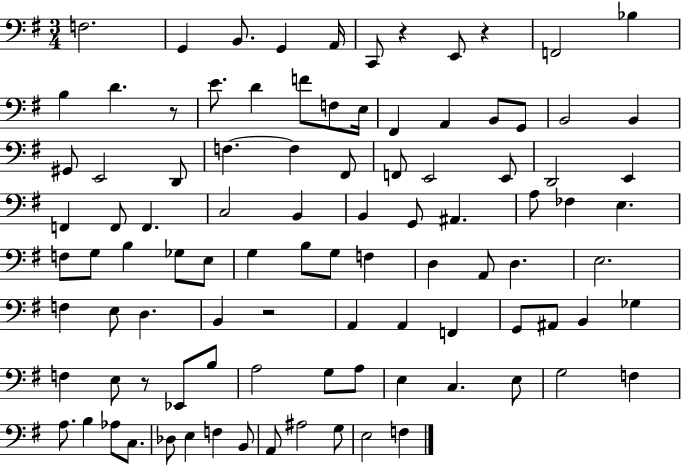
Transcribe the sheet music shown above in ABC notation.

X:1
T:
M:3/4
L:1/8
K:G clef=bass
=F,6 | G,,2 B,,3/2 G,,2 A,,/2 | C,, z2 E,, z2 | =F,,4 _B,2 |
B,2 D3 z | E3/2 D2 =F =F, E,/2 | F,,2 A,,2 B,, G,, | B,,4 B,,2 |
^G,, E,,4 D,, | =F,3- =F,2 ^F,, | =F,, E,,4 E,, | D,,4 E,,2 |
=F,,2 =F,, =F,,3 | C,4 B,,2 | B,,2 G,, ^A,,3 | A, _F,2 E,3 |
=F, G, B,2 _G, E, | G,2 B, G, =F,2 | D,2 A,, D,3 | E,6 |
=F,2 E, D,3 | B,,2 z4 | A,,2 A,,2 =F,,2 | G,, ^A,, B,,2 _G,2 |
=F,2 E, z _E,, B, | A,4 G, A, | E,2 C,3 E, | G,4 =F,2 |
A,3/2 B,2 _A, C,3/2 | _D, E,2 =F,2 B,, | A,, ^A,4 G, | E,4 =F,2 |]